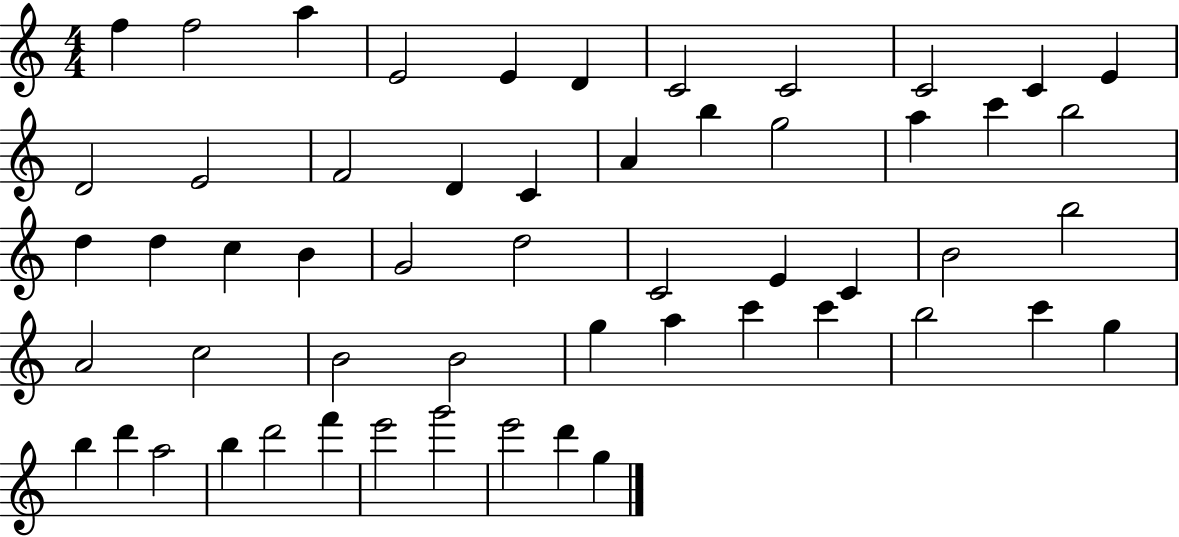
{
  \clef treble
  \numericTimeSignature
  \time 4/4
  \key c \major
  f''4 f''2 a''4 | e'2 e'4 d'4 | c'2 c'2 | c'2 c'4 e'4 | \break d'2 e'2 | f'2 d'4 c'4 | a'4 b''4 g''2 | a''4 c'''4 b''2 | \break d''4 d''4 c''4 b'4 | g'2 d''2 | c'2 e'4 c'4 | b'2 b''2 | \break a'2 c''2 | b'2 b'2 | g''4 a''4 c'''4 c'''4 | b''2 c'''4 g''4 | \break b''4 d'''4 a''2 | b''4 d'''2 f'''4 | e'''2 g'''2 | e'''2 d'''4 g''4 | \break \bar "|."
}